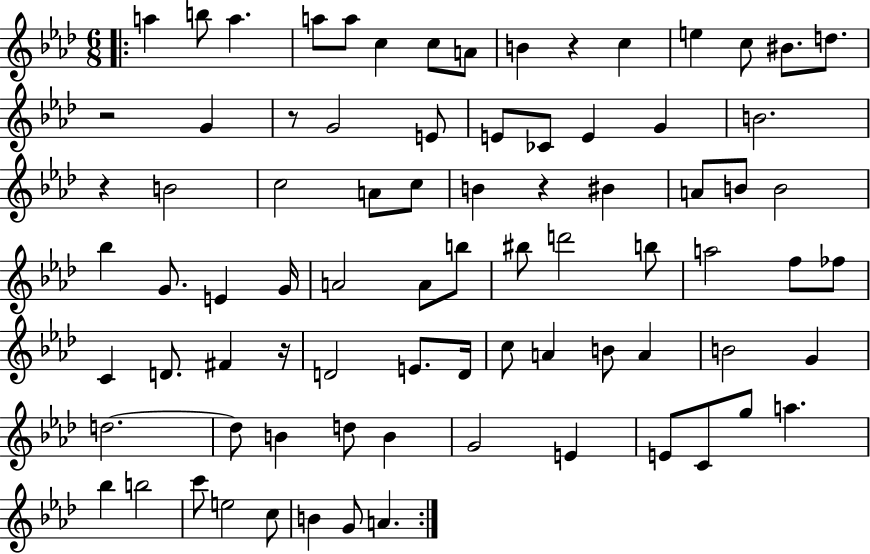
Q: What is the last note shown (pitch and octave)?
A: A4